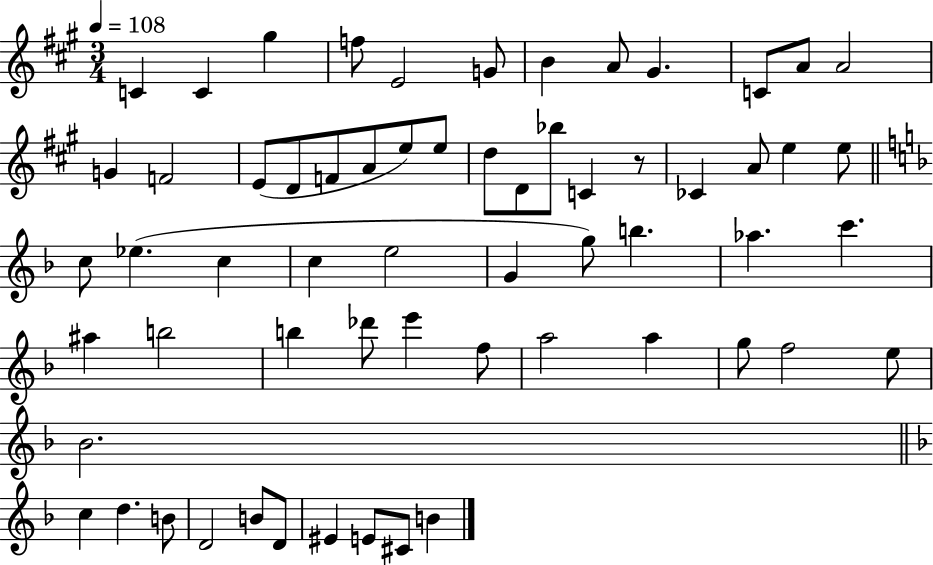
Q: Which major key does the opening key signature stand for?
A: A major